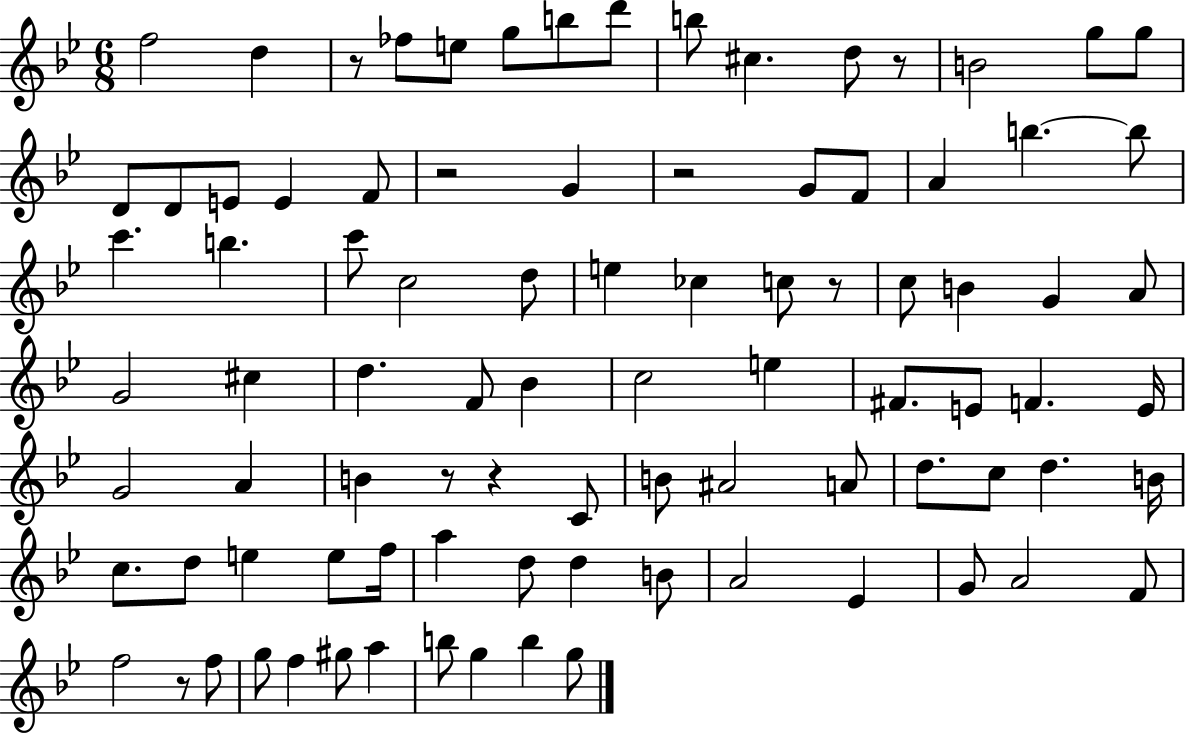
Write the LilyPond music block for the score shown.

{
  \clef treble
  \numericTimeSignature
  \time 6/8
  \key bes \major
  f''2 d''4 | r8 fes''8 e''8 g''8 b''8 d'''8 | b''8 cis''4. d''8 r8 | b'2 g''8 g''8 | \break d'8 d'8 e'8 e'4 f'8 | r2 g'4 | r2 g'8 f'8 | a'4 b''4.~ b''8 | \break c'''4. b''4. | c'''8 c''2 d''8 | e''4 ces''4 c''8 r8 | c''8 b'4 g'4 a'8 | \break g'2 cis''4 | d''4. f'8 bes'4 | c''2 e''4 | fis'8. e'8 f'4. e'16 | \break g'2 a'4 | b'4 r8 r4 c'8 | b'8 ais'2 a'8 | d''8. c''8 d''4. b'16 | \break c''8. d''8 e''4 e''8 f''16 | a''4 d''8 d''4 b'8 | a'2 ees'4 | g'8 a'2 f'8 | \break f''2 r8 f''8 | g''8 f''4 gis''8 a''4 | b''8 g''4 b''4 g''8 | \bar "|."
}